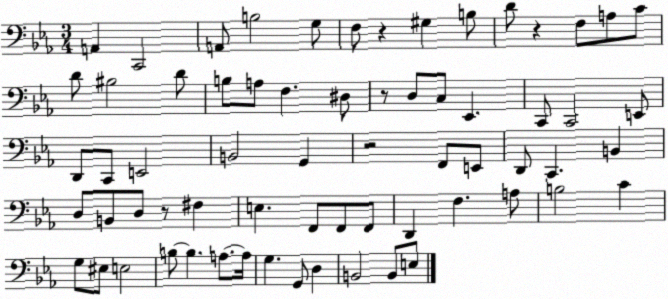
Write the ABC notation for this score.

X:1
T:
M:3/4
L:1/8
K:Eb clef=bass
=A,,2 C,,4 | =A,, =B,4 G, | F, z2 ^G,2 =B, | D z2 F, =A, C |
D ^B,4 D | =B, =A, F,3 ^D, | z D, C, E,,3 | C,, C,,4 =E,, |
D,, C,, =E,,4 | =B,,4 G,,2 | z4 F,, =E,, | D,, C,,3 =B,,2 |
D, =B,, D, z ^F,2 | =E,3 F,, F,, F,, | D,,2 F,3 =A, | =B,4 C2 |
G, ^E, =E,4 | =B,- =B,3 =A,3/2- =A,/2 | G,3 G,, D,2 | =B,,4 =B,, =E, |]